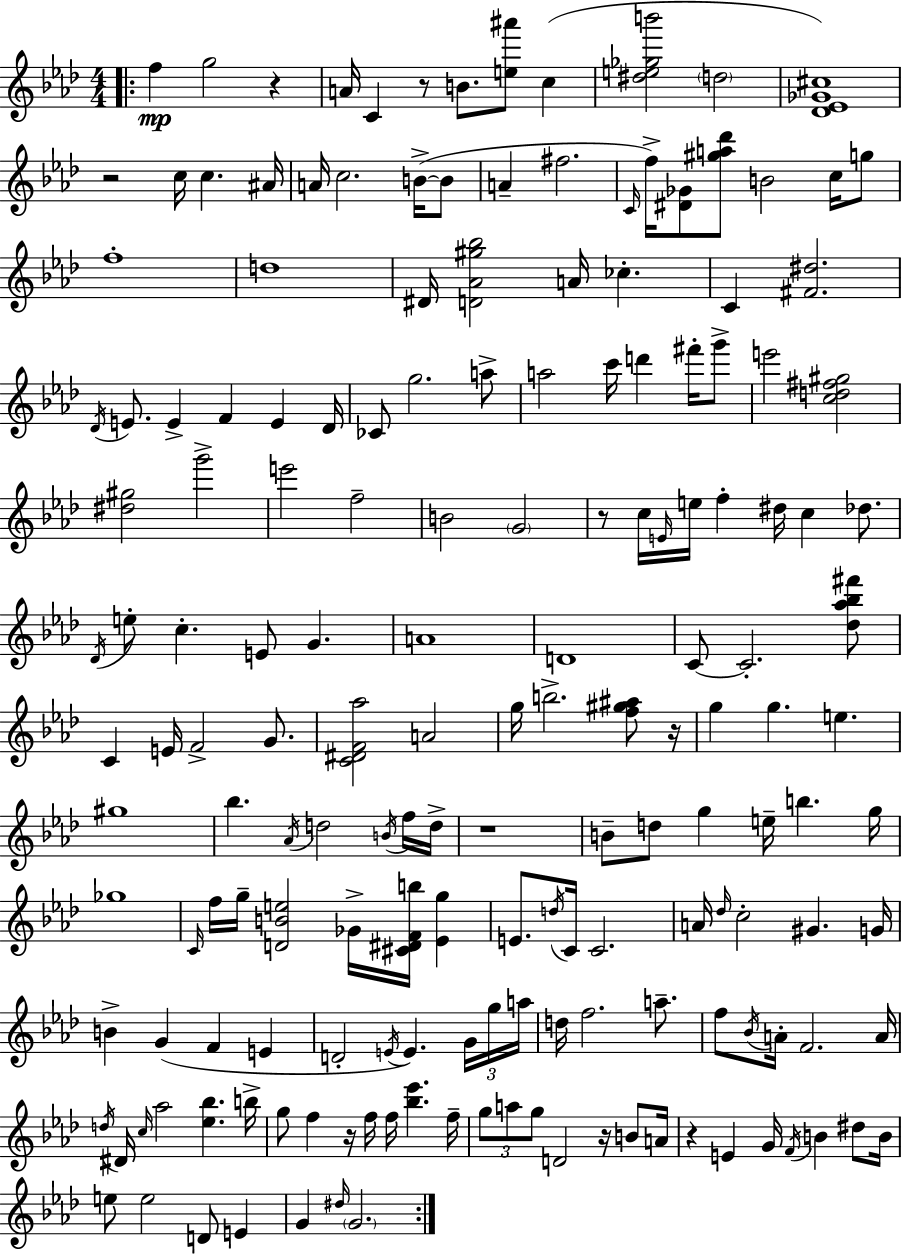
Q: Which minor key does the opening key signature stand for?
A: F minor